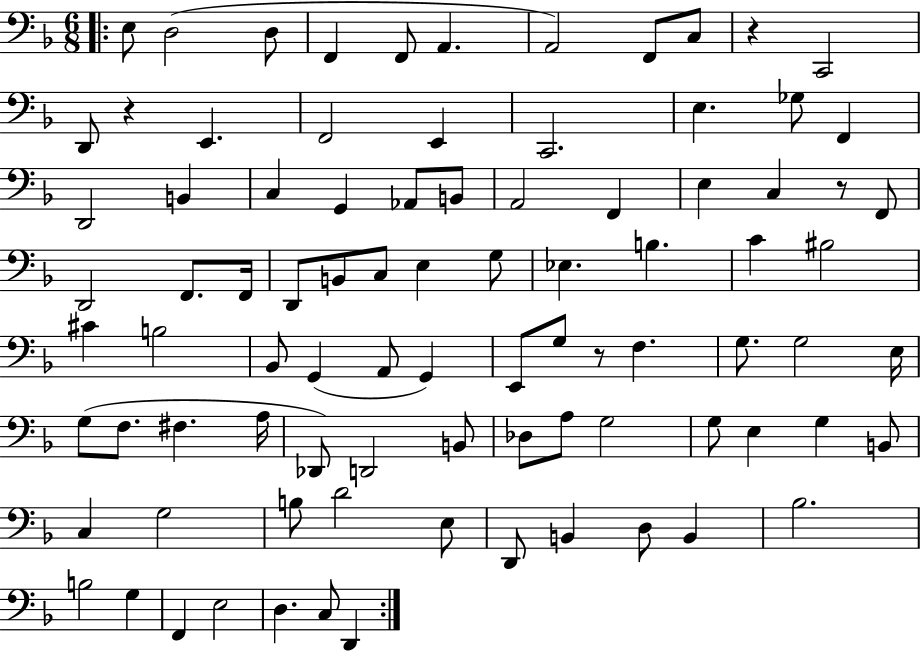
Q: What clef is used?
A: bass